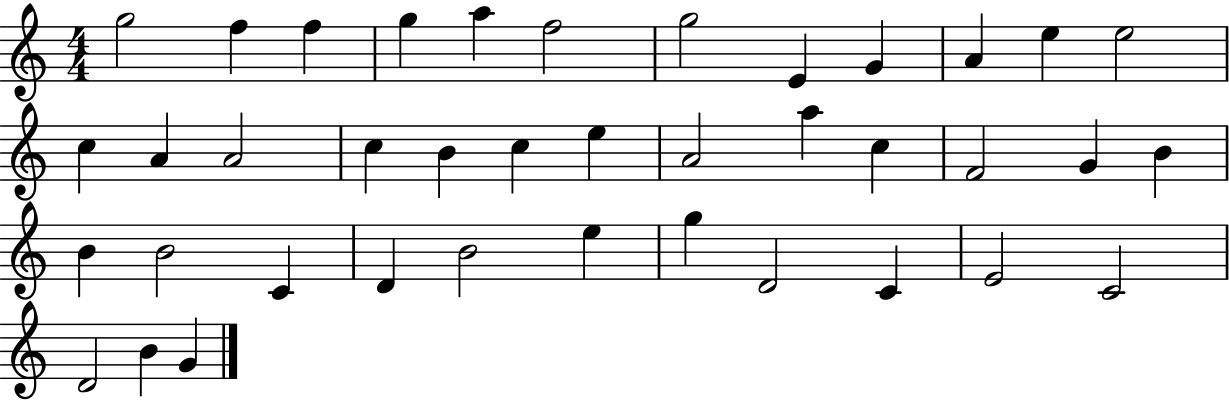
X:1
T:
M:4/4
L:1/8
K:C
g4 f2 f2 | g2 a2 f4 | g4 E2 G2 | A2 e2 e4 |
c2 A2 A4 | c2 B2 c2 e2 | A4 a2 c2 | F4 G2 B2 |
B2 B4 C2 | D2 B4 e2 | g2 D4 C2 | E4 C4 |
D4 B2 G2 |]